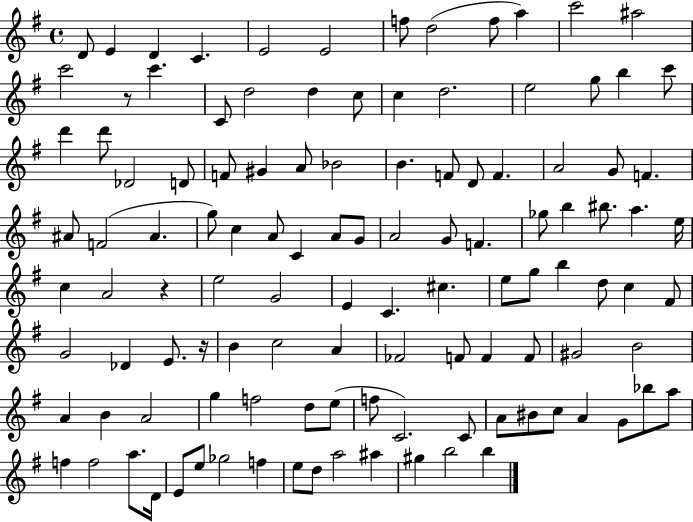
D4/e E4/q D4/q C4/q. E4/h E4/h F5/e D5/h F5/e A5/q C6/h A#5/h C6/h R/e C6/q. C4/e D5/h D5/q C5/e C5/q D5/h. E5/h G5/e B5/q C6/e D6/q D6/e Db4/h D4/e F4/e G#4/q A4/e Bb4/h B4/q. F4/e D4/e F4/q. A4/h G4/e F4/q. A#4/e F4/h A#4/q. G5/e C5/q A4/e C4/q A4/e G4/e A4/h G4/e F4/q. Gb5/e B5/q B#5/e. A5/q. E5/s C5/q A4/h R/q E5/h G4/h E4/q C4/q. C#5/q. E5/e G5/e B5/q D5/e C5/q F#4/e G4/h Db4/q E4/e. R/s B4/q C5/h A4/q Fb4/h F4/e F4/q F4/e G#4/h B4/h A4/q B4/q A4/h G5/q F5/h D5/e E5/e F5/e C4/h. C4/e A4/e B#4/e C5/e A4/q G4/e Bb5/e A5/e F5/q F5/h A5/e. D4/s E4/e E5/e Gb5/h F5/q E5/e D5/e A5/h A#5/q G#5/q B5/h B5/q